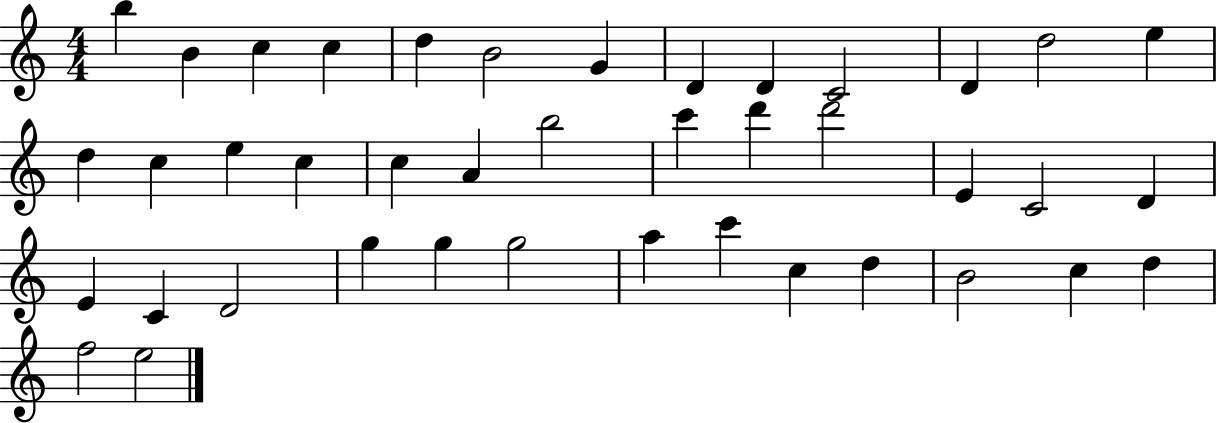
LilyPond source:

{
  \clef treble
  \numericTimeSignature
  \time 4/4
  \key c \major
  b''4 b'4 c''4 c''4 | d''4 b'2 g'4 | d'4 d'4 c'2 | d'4 d''2 e''4 | \break d''4 c''4 e''4 c''4 | c''4 a'4 b''2 | c'''4 d'''4 d'''2 | e'4 c'2 d'4 | \break e'4 c'4 d'2 | g''4 g''4 g''2 | a''4 c'''4 c''4 d''4 | b'2 c''4 d''4 | \break f''2 e''2 | \bar "|."
}